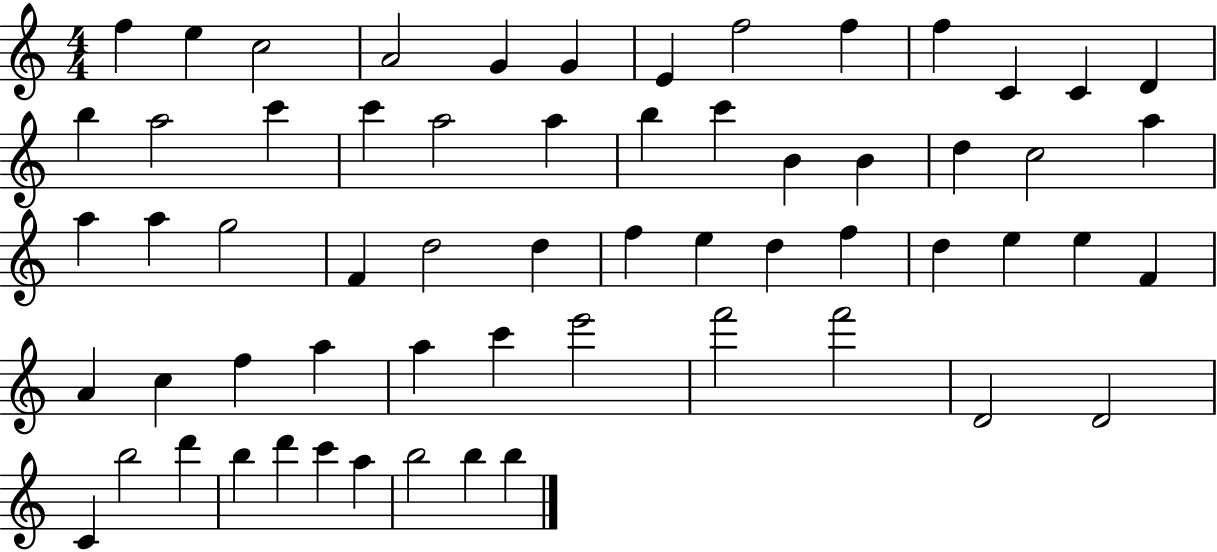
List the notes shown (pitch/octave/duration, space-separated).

F5/q E5/q C5/h A4/h G4/q G4/q E4/q F5/h F5/q F5/q C4/q C4/q D4/q B5/q A5/h C6/q C6/q A5/h A5/q B5/q C6/q B4/q B4/q D5/q C5/h A5/q A5/q A5/q G5/h F4/q D5/h D5/q F5/q E5/q D5/q F5/q D5/q E5/q E5/q F4/q A4/q C5/q F5/q A5/q A5/q C6/q E6/h F6/h F6/h D4/h D4/h C4/q B5/h D6/q B5/q D6/q C6/q A5/q B5/h B5/q B5/q